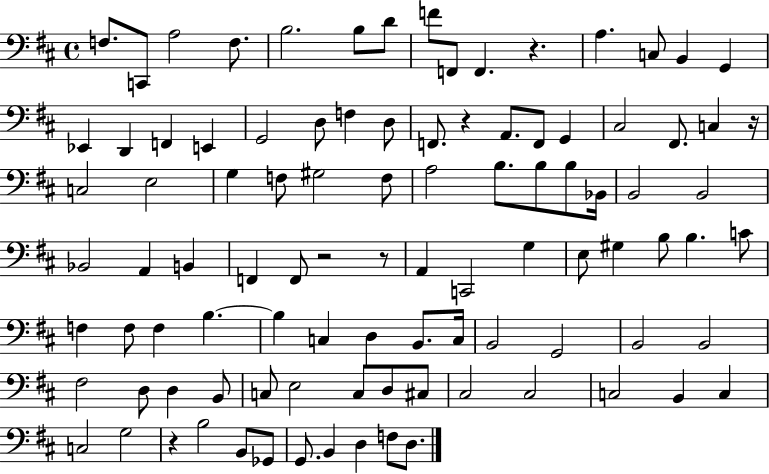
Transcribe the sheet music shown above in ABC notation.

X:1
T:
M:C
L:1/8
K:D clef=bass
=F,3/2 =C,, A,4 =F,3/2 | B,6 B, D | =F =F,, =F,,3 z3 | A,3 =C, B,,2 G,,2 |
_E,,2 D,,2 =F,,2 =E,,2 | G,,4 D, =F,2 D, | =F,,3/2 z2 A,,3/2 =F,, G,,2 | C,4 F,,3/2 =C,2 z/2 |
=C,4 E,4 | G,2 =F, ^G,4 =F, | A,4 B,3/2 B, B, _B,,/2 | B,,4 B,,4 |
_B,,4 A,,2 =B,,2 | =F,,2 =F,, z4 z | A,,2 =C,,4 G,2 | E, ^G,2 B, B,3 =C |
=F,2 =F, =F,2 B,3- | B,2 =C,2 D,2 B,,3/2 =C,/2 | B,,4 G,,4 | B,,4 B,,4 |
F,4 D, D,2 B,, | =C, E,4 =C, D, ^C, | C,4 C,4 | =C,4 B,,2 =C,2 |
=C,4 G,4 | z2 B,4 B,, _G,, | G,,3/2 B,,2 D,2 =F, D,3/2 |]